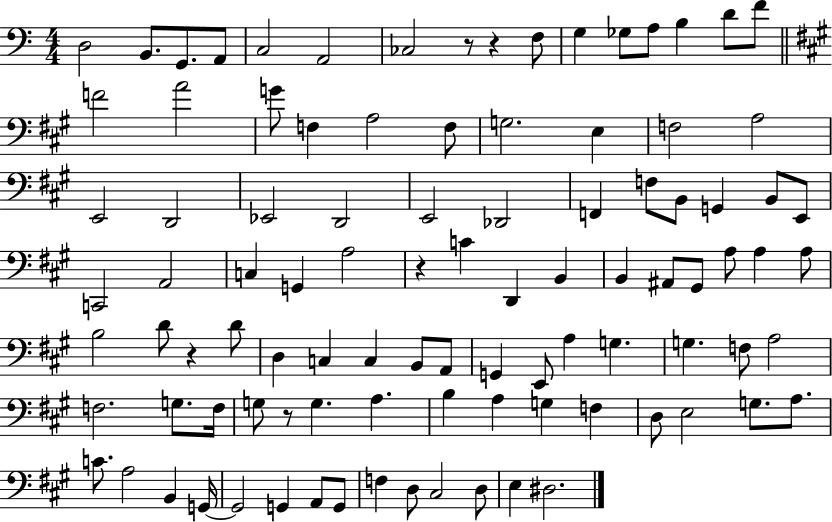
{
  \clef bass
  \numericTimeSignature
  \time 4/4
  \key c \major
  d2 b,8. g,8. a,8 | c2 a,2 | ces2 r8 r4 f8 | g4 ges8 a8 b4 d'8 f'8 | \break \bar "||" \break \key a \major f'2 a'2 | g'8 f4 a2 f8 | g2. e4 | f2 a2 | \break e,2 d,2 | ees,2 d,2 | e,2 des,2 | f,4 f8 b,8 g,4 b,8 e,8 | \break c,2 a,2 | c4 g,4 a2 | r4 c'4 d,4 b,4 | b,4 ais,8 gis,8 a8 a4 a8 | \break b2 d'8 r4 d'8 | d4 c4 c4 b,8 a,8 | g,4 e,8 a4 g4. | g4. f8 a2 | \break f2. g8. f16 | g8 r8 g4. a4. | b4 a4 g4 f4 | d8 e2 g8. a8. | \break c'8. a2 b,4 g,16~ | g,2 g,4 a,8 g,8 | f4 d8 cis2 d8 | e4 dis2. | \break \bar "|."
}